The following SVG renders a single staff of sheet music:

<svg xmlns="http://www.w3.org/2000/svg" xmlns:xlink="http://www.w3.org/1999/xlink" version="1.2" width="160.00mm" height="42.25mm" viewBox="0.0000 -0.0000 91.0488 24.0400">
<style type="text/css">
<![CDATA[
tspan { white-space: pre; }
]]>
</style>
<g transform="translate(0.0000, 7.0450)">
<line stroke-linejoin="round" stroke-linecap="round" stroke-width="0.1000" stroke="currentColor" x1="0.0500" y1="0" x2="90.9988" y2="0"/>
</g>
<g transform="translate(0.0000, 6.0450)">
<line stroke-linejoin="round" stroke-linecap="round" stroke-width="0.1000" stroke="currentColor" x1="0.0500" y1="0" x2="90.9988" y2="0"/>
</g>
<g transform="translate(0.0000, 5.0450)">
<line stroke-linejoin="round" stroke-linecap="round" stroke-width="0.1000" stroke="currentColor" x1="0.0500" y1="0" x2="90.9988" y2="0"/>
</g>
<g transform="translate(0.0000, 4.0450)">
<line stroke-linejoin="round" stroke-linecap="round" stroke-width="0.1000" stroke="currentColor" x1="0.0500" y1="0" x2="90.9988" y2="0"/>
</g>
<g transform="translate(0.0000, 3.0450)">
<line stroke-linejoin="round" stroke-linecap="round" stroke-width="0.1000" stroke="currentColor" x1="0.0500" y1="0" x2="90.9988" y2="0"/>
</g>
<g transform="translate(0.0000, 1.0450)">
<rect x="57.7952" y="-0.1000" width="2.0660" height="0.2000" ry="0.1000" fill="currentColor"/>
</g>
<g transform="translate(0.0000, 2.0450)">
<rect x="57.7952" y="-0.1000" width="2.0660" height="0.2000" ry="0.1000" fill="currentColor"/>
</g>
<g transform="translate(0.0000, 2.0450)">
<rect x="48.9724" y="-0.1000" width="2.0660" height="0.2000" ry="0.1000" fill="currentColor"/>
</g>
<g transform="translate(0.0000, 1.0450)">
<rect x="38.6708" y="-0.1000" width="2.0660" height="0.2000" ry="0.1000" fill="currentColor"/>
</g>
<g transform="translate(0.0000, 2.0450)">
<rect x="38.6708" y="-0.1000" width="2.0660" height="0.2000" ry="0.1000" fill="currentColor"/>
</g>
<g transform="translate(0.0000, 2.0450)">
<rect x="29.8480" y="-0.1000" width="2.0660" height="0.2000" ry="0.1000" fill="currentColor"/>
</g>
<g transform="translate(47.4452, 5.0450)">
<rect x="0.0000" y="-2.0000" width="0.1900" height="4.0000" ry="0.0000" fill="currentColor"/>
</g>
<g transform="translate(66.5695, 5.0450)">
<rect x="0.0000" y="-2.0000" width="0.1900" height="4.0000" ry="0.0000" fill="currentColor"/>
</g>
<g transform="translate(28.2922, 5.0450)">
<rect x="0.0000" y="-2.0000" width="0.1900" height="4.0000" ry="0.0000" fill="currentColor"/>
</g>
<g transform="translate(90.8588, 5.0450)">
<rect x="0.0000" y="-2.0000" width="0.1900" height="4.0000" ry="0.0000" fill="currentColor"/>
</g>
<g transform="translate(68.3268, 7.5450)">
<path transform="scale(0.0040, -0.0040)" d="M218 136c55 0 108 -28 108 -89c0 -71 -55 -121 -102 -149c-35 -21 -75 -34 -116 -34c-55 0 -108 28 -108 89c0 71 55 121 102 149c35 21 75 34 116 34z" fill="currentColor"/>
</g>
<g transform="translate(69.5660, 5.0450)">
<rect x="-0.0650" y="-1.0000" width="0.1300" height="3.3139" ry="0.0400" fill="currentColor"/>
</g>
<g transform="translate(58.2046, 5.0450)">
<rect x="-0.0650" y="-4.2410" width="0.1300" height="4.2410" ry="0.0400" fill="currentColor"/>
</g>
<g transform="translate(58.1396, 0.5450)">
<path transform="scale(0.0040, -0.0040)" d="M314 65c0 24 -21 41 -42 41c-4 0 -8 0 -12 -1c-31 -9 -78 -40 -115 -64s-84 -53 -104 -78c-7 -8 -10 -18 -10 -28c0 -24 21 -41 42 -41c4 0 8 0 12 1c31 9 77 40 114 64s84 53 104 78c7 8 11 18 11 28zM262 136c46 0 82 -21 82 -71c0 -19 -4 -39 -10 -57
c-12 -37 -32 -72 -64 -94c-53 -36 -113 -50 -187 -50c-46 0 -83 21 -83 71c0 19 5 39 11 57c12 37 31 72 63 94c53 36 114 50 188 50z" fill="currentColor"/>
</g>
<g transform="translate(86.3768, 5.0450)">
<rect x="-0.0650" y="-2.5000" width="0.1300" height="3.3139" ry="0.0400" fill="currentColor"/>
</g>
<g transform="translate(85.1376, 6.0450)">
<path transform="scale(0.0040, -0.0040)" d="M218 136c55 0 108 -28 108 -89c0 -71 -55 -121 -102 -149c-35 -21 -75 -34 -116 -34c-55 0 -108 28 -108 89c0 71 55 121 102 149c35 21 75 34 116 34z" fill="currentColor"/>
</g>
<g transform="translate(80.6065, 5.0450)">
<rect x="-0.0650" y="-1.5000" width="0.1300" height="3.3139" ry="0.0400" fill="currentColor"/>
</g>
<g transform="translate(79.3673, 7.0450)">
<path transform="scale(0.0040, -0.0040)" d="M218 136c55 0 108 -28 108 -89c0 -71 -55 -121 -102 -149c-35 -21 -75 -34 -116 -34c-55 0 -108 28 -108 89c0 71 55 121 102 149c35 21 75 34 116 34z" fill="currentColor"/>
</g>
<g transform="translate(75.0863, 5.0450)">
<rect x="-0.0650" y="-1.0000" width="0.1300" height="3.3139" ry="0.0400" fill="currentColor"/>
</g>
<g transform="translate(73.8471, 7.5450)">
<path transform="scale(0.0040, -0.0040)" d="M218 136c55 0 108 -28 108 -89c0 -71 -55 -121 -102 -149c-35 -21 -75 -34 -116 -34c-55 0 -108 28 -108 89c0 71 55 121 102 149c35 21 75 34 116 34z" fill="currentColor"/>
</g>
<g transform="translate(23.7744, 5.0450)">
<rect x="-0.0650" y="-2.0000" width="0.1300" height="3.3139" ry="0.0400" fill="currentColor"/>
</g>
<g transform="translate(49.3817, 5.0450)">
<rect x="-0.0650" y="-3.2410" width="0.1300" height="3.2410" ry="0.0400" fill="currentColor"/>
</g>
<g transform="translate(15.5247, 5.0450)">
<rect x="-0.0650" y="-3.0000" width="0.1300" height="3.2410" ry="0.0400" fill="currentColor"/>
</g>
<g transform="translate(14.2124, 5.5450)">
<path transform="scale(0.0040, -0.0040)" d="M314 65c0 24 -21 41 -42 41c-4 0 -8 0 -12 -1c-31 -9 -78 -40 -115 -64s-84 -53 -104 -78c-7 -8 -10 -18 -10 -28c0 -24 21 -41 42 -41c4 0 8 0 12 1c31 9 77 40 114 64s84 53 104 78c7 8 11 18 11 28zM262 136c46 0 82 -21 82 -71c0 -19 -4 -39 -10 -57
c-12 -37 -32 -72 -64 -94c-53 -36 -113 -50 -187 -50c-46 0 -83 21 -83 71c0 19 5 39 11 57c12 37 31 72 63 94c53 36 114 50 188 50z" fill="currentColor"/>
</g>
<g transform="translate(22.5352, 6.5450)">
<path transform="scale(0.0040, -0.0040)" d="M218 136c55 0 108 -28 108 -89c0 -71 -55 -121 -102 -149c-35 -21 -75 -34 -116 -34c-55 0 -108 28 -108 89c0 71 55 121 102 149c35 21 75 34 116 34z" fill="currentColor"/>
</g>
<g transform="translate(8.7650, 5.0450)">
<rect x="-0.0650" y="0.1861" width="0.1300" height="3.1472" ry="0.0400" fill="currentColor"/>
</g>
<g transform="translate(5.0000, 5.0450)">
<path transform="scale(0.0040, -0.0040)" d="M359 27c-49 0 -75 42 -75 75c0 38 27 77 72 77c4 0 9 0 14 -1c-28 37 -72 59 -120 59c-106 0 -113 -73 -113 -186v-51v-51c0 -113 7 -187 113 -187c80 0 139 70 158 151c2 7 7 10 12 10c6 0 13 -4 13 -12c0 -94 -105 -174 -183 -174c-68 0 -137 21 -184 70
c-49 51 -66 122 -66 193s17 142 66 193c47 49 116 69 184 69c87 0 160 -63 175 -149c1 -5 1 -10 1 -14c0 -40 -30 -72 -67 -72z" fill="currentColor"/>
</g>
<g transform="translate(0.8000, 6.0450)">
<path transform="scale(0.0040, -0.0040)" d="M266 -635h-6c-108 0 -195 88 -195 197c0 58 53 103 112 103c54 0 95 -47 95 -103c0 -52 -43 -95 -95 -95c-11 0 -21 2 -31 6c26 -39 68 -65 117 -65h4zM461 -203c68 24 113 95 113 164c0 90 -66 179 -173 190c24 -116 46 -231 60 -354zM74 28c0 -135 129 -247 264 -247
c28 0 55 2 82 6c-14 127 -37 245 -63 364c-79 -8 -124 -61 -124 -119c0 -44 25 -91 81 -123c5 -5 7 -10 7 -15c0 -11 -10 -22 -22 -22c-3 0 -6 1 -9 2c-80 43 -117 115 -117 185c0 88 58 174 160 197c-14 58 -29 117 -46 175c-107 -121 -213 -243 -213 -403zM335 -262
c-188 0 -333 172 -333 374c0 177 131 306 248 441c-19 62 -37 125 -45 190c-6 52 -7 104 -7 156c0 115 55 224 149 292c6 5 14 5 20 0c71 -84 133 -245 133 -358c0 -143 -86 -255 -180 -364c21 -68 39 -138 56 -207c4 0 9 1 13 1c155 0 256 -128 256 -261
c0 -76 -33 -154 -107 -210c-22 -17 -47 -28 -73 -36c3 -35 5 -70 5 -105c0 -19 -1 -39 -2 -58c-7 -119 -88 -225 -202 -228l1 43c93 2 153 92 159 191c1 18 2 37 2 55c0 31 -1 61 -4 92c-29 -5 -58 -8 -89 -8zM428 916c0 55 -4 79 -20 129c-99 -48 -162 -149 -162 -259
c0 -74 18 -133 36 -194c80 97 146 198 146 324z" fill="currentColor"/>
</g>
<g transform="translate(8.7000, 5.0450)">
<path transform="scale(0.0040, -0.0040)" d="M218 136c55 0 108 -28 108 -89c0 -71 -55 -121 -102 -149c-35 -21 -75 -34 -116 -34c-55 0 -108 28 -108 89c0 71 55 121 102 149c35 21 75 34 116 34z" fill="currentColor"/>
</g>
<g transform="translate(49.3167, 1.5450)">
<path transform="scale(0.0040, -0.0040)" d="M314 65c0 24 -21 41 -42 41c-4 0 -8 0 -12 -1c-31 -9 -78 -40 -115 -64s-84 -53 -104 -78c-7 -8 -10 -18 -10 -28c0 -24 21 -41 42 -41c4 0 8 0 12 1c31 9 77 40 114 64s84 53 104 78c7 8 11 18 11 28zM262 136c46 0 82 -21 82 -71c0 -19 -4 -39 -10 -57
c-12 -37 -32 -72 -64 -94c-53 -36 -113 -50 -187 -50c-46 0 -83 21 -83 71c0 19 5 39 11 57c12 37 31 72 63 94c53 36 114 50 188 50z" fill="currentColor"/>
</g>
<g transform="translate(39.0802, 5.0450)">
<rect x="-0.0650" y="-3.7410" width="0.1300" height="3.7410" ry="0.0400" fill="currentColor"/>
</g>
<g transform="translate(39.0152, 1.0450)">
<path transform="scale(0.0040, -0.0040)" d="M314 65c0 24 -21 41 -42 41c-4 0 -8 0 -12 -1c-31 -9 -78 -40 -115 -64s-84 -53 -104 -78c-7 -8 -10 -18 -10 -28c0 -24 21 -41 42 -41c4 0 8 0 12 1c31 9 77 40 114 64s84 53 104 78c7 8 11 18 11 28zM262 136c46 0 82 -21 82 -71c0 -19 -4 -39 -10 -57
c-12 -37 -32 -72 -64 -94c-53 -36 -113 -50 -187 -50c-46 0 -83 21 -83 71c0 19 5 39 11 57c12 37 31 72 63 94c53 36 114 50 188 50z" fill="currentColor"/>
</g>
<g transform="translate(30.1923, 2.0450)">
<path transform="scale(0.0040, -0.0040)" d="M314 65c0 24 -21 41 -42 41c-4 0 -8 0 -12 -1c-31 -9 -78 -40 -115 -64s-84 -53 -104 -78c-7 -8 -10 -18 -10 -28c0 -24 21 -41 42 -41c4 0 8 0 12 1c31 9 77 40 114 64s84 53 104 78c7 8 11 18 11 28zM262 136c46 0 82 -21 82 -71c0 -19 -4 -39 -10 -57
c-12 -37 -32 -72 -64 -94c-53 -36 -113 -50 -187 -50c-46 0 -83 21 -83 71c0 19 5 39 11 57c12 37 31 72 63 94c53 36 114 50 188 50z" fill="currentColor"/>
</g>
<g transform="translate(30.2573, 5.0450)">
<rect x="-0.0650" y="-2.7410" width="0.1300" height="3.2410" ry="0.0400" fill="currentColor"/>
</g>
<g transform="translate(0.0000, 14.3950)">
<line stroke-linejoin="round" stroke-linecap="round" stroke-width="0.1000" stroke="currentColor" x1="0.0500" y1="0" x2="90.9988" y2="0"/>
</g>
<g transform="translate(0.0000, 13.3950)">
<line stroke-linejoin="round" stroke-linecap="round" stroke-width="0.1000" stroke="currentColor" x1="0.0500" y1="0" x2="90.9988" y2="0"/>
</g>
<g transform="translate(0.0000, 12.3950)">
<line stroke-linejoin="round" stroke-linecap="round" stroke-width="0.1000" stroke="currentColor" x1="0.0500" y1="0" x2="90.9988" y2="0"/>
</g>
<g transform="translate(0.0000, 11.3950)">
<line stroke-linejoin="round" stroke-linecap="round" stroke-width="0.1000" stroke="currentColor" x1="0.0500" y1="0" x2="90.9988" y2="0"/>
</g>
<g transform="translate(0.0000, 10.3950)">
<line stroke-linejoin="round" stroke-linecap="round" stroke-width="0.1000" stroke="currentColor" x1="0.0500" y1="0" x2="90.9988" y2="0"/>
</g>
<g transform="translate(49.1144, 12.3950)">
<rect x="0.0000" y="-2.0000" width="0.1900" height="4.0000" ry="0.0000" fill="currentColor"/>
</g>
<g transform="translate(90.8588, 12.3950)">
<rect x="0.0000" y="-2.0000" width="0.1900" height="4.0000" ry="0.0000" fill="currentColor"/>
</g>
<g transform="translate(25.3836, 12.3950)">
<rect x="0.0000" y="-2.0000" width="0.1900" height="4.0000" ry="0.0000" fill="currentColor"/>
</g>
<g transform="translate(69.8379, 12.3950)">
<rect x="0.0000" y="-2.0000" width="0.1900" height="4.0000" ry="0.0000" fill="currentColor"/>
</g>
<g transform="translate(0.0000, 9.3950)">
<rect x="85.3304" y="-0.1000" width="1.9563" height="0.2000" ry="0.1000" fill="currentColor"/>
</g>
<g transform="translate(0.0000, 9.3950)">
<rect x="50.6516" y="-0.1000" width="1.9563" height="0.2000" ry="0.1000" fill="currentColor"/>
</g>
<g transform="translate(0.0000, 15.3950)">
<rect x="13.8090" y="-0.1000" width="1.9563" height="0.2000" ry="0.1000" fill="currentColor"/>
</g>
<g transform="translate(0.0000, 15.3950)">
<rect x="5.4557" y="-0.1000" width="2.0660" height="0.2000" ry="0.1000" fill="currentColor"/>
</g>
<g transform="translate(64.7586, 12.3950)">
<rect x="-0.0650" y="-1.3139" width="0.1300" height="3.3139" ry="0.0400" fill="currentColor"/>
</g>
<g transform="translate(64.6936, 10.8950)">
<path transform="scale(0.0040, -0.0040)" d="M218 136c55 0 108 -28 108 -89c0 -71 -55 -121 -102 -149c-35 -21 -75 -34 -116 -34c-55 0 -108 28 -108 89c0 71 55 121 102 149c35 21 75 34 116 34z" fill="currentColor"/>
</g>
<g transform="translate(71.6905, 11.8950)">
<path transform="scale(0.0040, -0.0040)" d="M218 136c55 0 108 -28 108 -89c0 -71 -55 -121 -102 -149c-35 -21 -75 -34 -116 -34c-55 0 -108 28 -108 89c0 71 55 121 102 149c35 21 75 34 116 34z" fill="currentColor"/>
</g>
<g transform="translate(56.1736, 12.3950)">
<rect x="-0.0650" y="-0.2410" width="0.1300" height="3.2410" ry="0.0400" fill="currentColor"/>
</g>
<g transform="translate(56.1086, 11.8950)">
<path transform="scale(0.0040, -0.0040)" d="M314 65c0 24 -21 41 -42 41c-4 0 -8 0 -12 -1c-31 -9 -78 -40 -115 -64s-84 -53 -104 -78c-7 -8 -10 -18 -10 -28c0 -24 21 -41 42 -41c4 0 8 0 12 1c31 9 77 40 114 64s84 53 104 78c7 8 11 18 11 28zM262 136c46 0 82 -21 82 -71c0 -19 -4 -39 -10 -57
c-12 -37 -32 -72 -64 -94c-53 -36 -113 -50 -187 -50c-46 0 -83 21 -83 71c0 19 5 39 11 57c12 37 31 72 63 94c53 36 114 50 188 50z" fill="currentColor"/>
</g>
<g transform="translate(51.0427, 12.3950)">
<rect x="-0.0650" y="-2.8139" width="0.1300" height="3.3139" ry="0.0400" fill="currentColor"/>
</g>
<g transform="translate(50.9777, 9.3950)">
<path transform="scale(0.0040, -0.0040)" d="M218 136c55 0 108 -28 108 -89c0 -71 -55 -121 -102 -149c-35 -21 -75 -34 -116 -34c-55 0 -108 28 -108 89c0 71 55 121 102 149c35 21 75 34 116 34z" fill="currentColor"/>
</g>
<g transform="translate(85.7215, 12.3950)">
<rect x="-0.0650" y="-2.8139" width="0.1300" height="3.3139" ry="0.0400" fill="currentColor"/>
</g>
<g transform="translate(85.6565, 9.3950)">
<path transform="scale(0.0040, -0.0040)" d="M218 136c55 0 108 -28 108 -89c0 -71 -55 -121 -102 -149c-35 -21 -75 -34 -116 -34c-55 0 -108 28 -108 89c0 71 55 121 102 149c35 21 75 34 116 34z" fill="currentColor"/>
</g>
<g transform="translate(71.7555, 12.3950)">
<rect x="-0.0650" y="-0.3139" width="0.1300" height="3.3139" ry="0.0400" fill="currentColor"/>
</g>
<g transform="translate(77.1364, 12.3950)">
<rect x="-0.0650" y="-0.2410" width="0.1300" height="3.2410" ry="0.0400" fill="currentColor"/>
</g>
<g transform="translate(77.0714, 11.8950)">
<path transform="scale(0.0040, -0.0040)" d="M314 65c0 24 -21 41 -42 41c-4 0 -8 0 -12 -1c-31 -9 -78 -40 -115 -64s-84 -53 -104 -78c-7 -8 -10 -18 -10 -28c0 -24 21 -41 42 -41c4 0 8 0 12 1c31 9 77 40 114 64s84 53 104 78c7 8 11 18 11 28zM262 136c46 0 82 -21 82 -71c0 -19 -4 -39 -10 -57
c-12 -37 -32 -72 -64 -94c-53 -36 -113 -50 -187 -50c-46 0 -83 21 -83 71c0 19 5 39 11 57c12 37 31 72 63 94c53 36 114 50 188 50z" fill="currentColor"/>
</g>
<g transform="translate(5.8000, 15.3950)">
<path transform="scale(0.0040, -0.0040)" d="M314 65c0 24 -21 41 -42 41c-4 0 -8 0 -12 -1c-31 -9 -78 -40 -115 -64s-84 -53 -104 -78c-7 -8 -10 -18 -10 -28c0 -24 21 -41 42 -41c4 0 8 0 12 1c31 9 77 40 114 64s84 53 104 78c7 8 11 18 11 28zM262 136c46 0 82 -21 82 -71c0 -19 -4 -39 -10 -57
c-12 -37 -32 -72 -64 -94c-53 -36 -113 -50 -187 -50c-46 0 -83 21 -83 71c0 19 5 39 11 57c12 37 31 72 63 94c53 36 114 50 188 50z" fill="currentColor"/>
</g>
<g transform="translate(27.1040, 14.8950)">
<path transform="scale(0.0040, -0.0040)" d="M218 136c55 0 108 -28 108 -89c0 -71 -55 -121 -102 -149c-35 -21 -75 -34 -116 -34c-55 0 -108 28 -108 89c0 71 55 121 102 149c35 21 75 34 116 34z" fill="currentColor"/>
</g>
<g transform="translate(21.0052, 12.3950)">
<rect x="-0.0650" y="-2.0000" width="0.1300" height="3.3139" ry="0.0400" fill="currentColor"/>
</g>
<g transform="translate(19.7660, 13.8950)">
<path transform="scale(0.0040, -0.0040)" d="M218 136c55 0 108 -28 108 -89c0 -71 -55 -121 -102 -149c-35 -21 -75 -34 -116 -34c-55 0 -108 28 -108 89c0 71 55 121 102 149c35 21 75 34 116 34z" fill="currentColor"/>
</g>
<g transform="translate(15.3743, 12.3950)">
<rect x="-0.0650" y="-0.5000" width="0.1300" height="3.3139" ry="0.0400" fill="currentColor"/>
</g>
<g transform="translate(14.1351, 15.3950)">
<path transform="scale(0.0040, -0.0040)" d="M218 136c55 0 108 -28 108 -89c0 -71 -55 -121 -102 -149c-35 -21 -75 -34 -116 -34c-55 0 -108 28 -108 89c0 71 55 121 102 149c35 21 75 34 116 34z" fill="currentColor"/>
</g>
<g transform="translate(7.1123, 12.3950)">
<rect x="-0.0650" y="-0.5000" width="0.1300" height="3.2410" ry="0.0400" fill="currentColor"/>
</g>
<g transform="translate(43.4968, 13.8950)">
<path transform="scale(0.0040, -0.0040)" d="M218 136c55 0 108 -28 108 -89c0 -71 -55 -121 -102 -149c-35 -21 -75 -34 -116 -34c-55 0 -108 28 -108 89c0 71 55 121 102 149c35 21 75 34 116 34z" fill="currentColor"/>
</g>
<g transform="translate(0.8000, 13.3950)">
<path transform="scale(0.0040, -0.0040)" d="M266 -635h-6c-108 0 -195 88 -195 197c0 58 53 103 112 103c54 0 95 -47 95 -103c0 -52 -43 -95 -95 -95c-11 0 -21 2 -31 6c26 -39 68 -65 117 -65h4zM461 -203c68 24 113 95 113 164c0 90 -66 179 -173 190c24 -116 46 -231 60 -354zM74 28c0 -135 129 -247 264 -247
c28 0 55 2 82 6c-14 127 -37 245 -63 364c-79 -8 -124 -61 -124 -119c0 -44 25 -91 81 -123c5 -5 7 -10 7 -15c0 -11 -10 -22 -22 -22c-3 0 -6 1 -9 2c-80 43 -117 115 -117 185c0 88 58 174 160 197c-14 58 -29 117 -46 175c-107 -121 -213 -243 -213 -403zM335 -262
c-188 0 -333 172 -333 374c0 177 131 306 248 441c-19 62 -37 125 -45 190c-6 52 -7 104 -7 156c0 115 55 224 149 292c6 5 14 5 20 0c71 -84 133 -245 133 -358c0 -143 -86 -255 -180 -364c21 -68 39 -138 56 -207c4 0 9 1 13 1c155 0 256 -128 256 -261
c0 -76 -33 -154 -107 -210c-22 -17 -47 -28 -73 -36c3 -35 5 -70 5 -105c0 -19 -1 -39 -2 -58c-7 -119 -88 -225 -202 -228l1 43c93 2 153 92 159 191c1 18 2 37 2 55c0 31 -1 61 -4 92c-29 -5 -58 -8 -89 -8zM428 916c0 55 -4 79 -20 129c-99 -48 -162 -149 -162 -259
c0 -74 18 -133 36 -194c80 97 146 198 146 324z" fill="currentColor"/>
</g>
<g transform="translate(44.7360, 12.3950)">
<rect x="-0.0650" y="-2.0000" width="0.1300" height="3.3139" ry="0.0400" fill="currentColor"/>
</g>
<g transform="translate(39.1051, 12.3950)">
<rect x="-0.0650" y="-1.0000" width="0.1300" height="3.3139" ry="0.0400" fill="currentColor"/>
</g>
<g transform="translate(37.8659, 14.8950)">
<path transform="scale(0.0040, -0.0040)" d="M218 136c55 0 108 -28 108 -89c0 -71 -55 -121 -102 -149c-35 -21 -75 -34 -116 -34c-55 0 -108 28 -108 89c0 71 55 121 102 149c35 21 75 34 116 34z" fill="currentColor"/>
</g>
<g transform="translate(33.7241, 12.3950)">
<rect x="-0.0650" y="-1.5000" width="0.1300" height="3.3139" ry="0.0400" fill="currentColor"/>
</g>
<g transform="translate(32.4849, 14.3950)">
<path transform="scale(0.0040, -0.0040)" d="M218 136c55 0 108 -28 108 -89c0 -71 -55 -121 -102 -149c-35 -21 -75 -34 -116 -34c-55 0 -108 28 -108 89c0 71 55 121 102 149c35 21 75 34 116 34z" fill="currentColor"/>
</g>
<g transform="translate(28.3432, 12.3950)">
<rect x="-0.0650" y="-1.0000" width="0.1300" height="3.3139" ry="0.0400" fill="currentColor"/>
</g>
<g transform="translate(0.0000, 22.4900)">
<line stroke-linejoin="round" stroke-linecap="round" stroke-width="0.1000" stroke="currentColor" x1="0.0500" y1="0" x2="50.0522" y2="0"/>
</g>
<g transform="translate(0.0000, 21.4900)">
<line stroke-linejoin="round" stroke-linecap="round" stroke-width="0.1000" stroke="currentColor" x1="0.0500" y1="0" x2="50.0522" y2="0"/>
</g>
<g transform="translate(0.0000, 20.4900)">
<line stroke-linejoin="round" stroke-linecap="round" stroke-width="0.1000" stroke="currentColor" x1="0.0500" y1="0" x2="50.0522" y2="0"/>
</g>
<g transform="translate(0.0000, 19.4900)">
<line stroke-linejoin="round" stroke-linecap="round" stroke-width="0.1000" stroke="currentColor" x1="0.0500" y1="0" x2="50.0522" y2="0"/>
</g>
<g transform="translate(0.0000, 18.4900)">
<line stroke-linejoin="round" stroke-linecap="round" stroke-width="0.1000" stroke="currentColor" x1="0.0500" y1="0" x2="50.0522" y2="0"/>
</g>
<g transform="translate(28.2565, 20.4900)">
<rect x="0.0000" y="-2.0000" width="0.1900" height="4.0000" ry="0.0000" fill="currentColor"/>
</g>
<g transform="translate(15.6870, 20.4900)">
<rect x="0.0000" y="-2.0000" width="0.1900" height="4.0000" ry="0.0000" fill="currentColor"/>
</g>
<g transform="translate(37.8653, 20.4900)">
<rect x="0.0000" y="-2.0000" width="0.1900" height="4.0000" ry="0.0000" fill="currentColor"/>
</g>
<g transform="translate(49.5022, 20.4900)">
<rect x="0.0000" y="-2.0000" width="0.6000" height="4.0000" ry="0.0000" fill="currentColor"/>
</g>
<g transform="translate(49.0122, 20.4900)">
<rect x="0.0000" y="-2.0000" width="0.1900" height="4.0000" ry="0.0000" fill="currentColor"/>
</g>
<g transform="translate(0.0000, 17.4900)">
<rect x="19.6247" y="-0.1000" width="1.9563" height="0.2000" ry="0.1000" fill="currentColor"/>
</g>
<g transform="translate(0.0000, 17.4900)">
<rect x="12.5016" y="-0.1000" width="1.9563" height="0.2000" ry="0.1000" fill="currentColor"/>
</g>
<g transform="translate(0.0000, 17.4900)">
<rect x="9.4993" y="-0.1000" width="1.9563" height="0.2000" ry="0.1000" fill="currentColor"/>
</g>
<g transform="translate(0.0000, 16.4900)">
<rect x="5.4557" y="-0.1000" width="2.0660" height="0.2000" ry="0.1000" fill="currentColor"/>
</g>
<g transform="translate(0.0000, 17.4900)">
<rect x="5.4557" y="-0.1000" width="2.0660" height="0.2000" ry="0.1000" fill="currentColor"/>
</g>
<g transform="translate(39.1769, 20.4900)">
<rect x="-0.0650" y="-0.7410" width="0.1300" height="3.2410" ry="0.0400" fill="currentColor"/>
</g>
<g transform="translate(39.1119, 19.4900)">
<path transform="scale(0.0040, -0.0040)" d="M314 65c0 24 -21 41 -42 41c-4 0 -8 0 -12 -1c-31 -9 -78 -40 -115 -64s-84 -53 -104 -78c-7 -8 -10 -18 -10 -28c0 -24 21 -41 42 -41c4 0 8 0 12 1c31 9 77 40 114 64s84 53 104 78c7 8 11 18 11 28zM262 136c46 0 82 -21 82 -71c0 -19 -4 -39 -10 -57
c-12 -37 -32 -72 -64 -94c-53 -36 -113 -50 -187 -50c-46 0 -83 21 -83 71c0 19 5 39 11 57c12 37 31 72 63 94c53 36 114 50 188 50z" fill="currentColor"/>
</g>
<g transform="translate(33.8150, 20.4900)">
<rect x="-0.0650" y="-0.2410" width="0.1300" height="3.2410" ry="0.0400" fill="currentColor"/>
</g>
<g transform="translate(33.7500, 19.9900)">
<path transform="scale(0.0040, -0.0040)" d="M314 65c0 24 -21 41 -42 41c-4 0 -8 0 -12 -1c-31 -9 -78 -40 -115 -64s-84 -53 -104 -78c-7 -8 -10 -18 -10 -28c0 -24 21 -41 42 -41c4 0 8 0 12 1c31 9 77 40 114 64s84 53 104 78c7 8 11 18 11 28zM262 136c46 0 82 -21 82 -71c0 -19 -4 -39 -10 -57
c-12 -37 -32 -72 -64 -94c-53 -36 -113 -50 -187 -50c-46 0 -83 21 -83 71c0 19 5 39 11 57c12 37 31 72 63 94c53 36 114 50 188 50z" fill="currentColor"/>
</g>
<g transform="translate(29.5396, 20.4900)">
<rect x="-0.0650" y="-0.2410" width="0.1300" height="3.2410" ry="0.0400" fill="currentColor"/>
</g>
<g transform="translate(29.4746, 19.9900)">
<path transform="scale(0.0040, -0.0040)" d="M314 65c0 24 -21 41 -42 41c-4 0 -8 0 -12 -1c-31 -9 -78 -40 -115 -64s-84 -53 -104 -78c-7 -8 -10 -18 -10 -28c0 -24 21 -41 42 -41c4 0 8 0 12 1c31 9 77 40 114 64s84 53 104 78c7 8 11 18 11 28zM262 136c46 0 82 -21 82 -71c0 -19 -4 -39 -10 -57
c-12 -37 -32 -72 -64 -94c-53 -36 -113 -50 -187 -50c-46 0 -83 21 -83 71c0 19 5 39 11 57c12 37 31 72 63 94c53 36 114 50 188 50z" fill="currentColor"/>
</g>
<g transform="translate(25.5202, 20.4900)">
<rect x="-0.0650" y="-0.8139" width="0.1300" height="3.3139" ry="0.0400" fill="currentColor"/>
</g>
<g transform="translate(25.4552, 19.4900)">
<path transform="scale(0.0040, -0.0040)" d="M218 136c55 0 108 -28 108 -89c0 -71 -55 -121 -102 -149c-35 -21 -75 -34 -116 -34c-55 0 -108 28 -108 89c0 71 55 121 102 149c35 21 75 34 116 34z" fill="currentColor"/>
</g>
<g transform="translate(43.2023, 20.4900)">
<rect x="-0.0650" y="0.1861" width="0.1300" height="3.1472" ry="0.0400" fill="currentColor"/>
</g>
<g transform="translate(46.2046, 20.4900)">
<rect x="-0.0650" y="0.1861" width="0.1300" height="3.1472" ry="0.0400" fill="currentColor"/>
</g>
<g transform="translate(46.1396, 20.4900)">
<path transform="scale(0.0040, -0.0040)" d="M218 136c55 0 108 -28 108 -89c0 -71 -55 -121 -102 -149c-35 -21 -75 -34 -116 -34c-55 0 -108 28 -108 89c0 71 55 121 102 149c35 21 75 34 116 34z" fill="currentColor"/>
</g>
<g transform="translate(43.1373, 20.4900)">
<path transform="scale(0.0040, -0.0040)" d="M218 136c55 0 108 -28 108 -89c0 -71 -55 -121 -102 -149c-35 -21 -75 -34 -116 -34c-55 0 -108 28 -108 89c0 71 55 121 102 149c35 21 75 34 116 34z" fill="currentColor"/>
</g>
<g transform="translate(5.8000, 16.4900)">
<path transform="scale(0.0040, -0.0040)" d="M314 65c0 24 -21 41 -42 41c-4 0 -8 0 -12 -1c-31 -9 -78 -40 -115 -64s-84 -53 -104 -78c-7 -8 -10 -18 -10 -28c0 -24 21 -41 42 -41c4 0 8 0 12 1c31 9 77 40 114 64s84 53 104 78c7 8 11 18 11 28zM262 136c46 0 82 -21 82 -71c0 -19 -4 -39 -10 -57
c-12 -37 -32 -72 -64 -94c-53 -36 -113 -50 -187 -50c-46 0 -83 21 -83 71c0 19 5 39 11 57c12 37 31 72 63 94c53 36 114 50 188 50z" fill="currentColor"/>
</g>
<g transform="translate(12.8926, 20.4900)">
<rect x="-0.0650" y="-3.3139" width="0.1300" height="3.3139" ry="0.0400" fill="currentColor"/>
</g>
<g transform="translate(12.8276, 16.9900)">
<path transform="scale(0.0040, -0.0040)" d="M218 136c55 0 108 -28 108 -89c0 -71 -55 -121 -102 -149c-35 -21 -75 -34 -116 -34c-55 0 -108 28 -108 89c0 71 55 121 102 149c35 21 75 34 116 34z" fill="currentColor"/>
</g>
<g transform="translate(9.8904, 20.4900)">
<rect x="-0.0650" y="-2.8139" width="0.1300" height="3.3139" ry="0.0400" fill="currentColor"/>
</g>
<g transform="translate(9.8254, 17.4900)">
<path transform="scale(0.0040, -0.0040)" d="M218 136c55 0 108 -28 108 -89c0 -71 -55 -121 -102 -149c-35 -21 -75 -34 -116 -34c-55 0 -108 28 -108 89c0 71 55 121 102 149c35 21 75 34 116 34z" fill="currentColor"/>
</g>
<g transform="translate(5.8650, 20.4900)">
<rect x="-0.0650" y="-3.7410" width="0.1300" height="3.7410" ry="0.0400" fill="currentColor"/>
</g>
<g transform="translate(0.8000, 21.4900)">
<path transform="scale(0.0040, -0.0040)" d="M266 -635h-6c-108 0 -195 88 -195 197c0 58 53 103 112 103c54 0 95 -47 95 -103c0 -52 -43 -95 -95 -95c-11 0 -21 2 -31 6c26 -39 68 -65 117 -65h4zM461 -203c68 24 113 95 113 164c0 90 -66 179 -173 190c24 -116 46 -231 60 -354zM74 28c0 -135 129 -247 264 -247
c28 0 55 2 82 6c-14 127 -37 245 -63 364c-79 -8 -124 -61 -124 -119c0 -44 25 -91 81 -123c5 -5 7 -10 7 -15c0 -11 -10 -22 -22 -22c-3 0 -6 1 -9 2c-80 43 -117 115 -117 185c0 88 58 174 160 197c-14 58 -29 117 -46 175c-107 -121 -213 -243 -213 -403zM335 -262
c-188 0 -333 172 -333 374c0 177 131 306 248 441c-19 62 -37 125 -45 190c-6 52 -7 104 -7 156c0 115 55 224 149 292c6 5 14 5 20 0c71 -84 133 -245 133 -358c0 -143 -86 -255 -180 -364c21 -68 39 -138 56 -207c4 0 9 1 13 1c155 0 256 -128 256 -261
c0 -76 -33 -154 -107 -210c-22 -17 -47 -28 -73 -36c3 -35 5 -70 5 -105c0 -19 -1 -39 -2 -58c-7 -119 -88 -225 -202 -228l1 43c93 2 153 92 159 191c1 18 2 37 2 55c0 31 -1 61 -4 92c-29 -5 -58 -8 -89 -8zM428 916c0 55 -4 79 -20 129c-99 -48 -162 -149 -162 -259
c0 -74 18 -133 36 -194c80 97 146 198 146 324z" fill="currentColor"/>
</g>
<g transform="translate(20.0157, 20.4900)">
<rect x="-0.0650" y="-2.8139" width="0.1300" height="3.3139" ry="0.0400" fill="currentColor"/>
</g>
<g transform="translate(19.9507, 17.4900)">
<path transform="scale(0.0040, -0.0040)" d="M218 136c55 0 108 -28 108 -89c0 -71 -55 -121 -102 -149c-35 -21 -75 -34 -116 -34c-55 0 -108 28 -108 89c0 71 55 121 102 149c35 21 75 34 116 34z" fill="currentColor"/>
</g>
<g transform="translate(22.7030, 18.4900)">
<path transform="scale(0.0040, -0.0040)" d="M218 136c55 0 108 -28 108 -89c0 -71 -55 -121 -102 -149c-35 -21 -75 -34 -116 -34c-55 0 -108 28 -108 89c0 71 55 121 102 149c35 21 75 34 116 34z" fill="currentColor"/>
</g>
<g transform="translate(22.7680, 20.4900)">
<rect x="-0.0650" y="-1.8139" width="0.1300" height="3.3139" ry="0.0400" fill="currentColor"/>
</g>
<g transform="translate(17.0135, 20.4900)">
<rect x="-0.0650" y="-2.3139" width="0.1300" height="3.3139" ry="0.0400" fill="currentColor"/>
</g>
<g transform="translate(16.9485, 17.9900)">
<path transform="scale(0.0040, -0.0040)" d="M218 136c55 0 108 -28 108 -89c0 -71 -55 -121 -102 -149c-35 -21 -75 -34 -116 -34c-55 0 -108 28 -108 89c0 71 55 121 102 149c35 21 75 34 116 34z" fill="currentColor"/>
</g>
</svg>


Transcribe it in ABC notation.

X:1
T:
M:C
L:1/8
K:C
B2 A4 F2 | a4 c'4 | b4 d'4 | D2 D2 E2 G2 |
C4 C2 F2 | D2 E2 D2 F2 | a2 c4 e2 | c2 c4 a2 |
c'4 a2 b2 | g2 a2 f2 d2 | c4 c4 | d4 B2 B2 |]